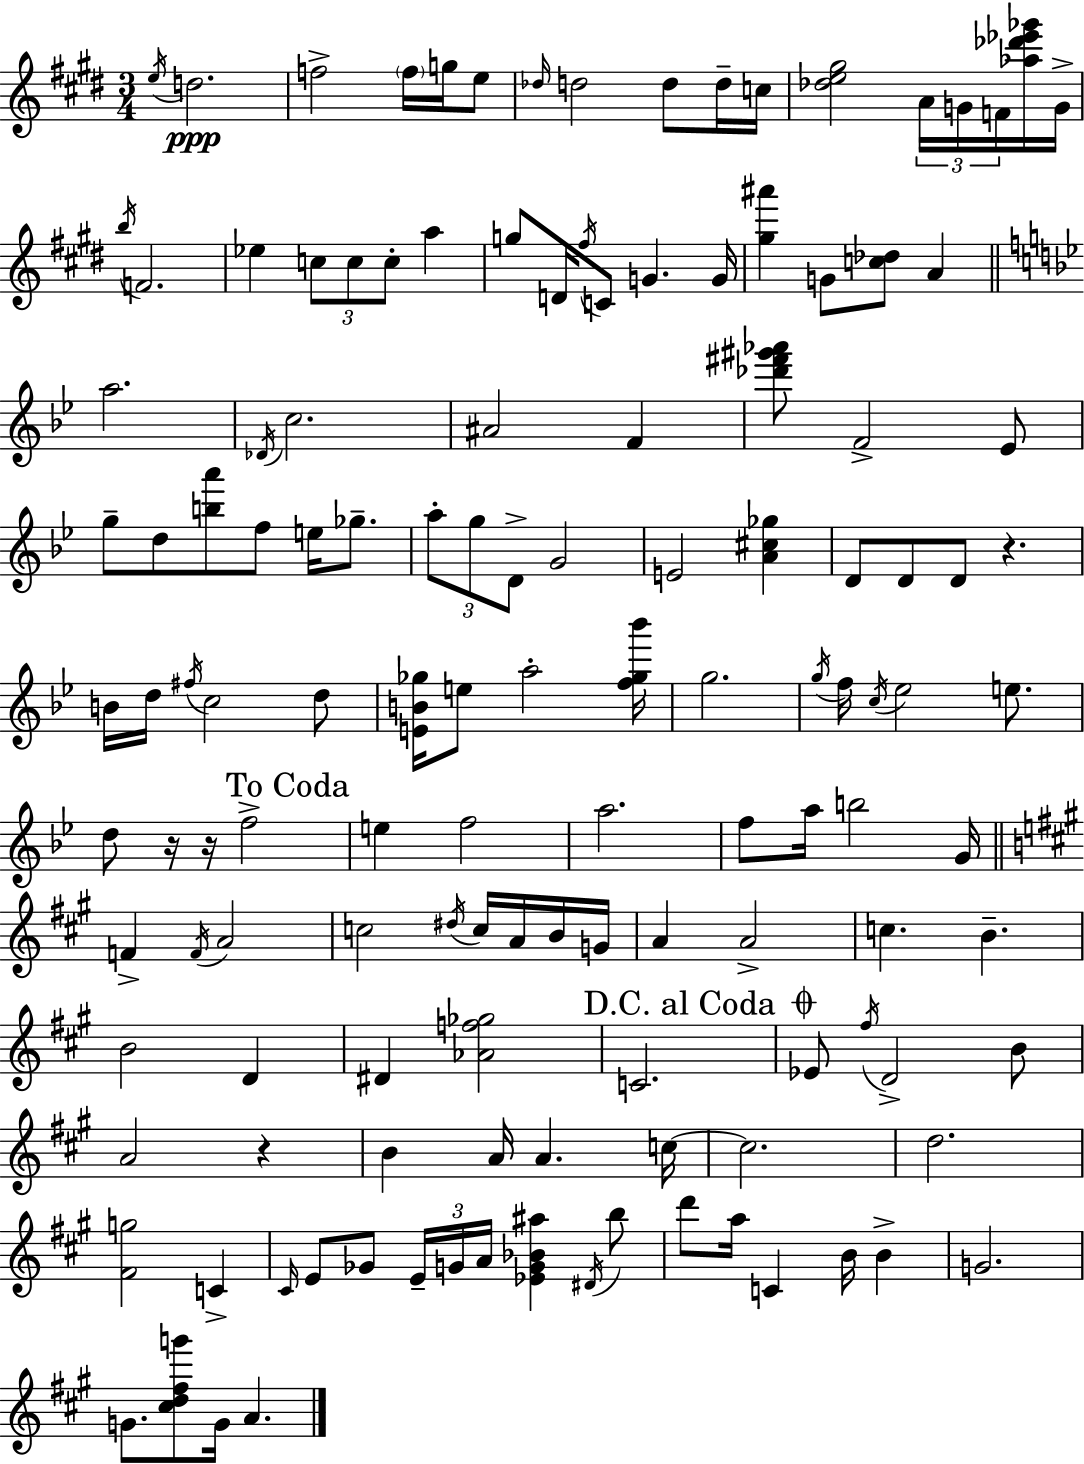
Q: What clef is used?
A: treble